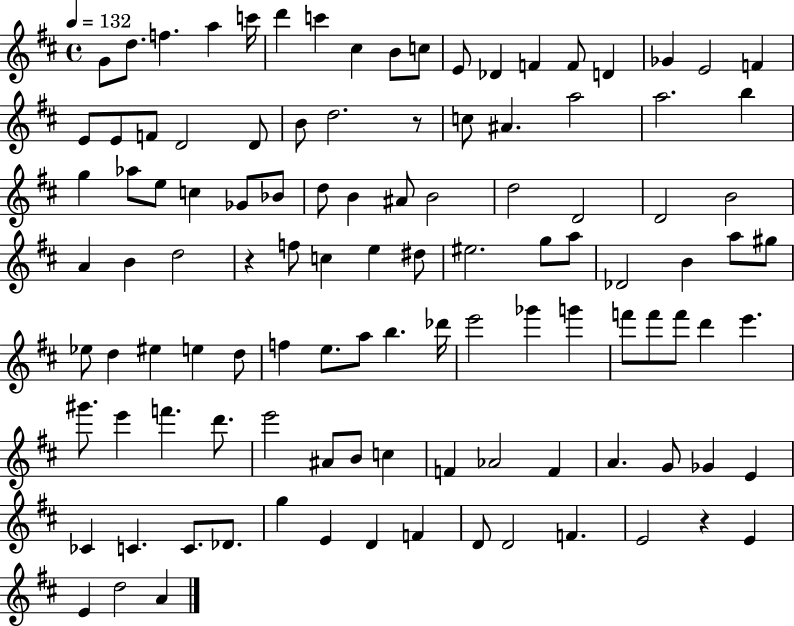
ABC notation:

X:1
T:
M:C
L:1/8
Q:1/4=132
K:D
G d3/2 =f3 a2 =c'/2 | d'2 =c'2 ^c2 B =c | E _D2 =F2 =F =D2 | _G2 E4 =F2 |
E E =F D4 D | B d6 z | =c ^A3 =a4 | a6 b2 |
g2 _a e =c2 _G _B | d B2 ^A B4 | d4 D4 | D4 B4 |
A2 B2 d4 | z2 =f =c2 e2 ^d | ^e6 g a | _D4 B2 a ^g |
_e d2 ^e2 =e2 d | =f2 e3/2 a b3 _d'/2 | e'4 _g'2 =g'2 | =f' =f' =f' d'2 e'3 |
^g'3/2 e'2 =f'3 d'3/2 | e'4 ^A B =c2 | =F2 _A4 =F2 | A3 G _G2 E2 |
_C2 =C3 =C3/2 _D3/2 | g2 E2 D2 =F2 | D D4 =F3 | E4 z2 E2 |
E2 d4 A2 |]